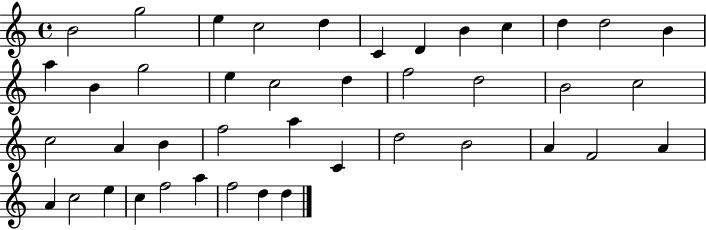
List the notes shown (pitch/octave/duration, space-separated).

B4/h G5/h E5/q C5/h D5/q C4/q D4/q B4/q C5/q D5/q D5/h B4/q A5/q B4/q G5/h E5/q C5/h D5/q F5/h D5/h B4/h C5/h C5/h A4/q B4/q F5/h A5/q C4/q D5/h B4/h A4/q F4/h A4/q A4/q C5/h E5/q C5/q F5/h A5/q F5/h D5/q D5/q